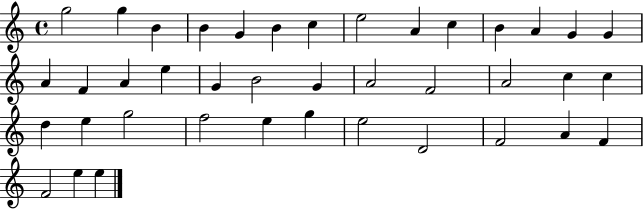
G5/h G5/q B4/q B4/q G4/q B4/q C5/q E5/h A4/q C5/q B4/q A4/q G4/q G4/q A4/q F4/q A4/q E5/q G4/q B4/h G4/q A4/h F4/h A4/h C5/q C5/q D5/q E5/q G5/h F5/h E5/q G5/q E5/h D4/h F4/h A4/q F4/q F4/h E5/q E5/q